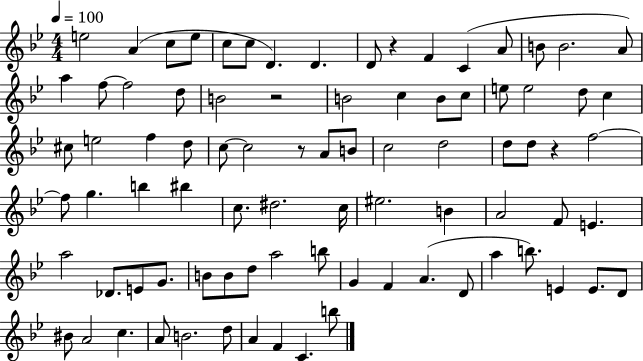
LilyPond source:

{
  \clef treble
  \numericTimeSignature
  \time 4/4
  \key bes \major
  \tempo 4 = 100
  e''2 a'4( c''8 e''8 | c''8 c''8 d'4.) d'4. | d'8 r4 f'4 c'4( a'8 | b'8 b'2. a'8) | \break a''4 f''8~ f''2 d''8 | b'2 r2 | b'2 c''4 b'8 c''8 | e''8 e''2 d''8 c''4 | \break cis''8 e''2 f''4 d''8 | c''8~ c''2 r8 a'8 b'8 | c''2 d''2 | d''8 d''8 r4 f''2~ | \break f''8 g''4. b''4 bis''4 | c''8. dis''2. c''16 | eis''2. b'4 | a'2 f'8 e'4. | \break a''2 des'8. e'8 g'8. | b'8 b'8 d''8 a''2 b''8 | g'4 f'4 a'4.( d'8 | a''4 b''8.) e'4 e'8. d'8 | \break bis'8 a'2 c''4. | a'8 b'2. d''8 | a'4 f'4 c'4. b''8 | \bar "|."
}